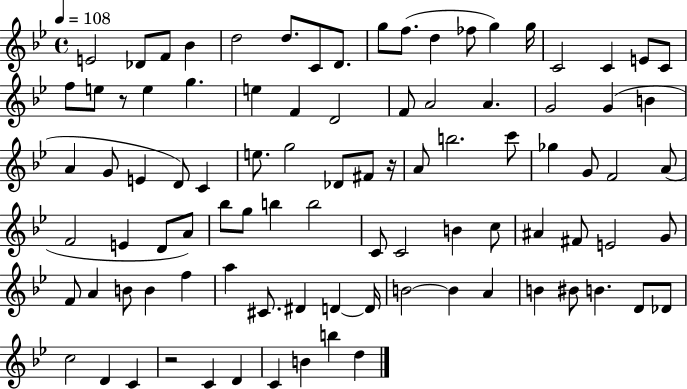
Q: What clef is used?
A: treble